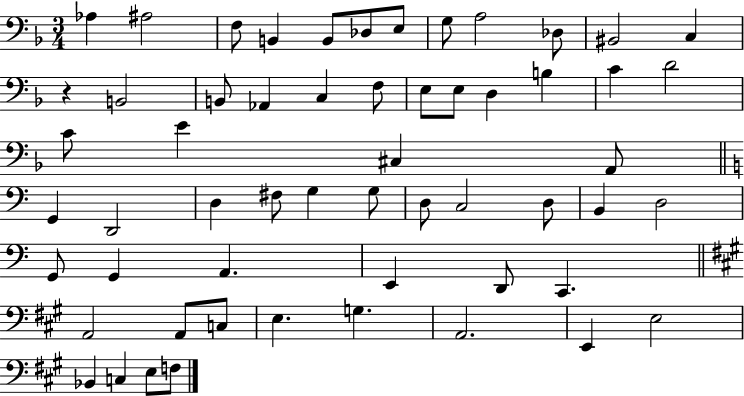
Ab3/q A#3/h F3/e B2/q B2/e Db3/e E3/e G3/e A3/h Db3/e B#2/h C3/q R/q B2/h B2/e Ab2/q C3/q F3/e E3/e E3/e D3/q B3/q C4/q D4/h C4/e E4/q C#3/q A2/e G2/q D2/h D3/q F#3/e G3/q G3/e D3/e C3/h D3/e B2/q D3/h G2/e G2/q A2/q. E2/q D2/e C2/q. A2/h A2/e C3/e E3/q. G3/q. A2/h. E2/q E3/h Bb2/q C3/q E3/e F3/e